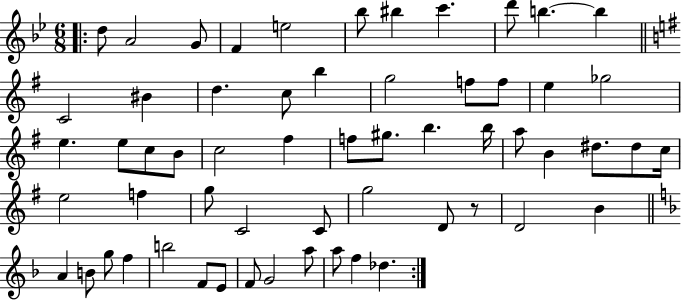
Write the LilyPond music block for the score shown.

{
  \clef treble
  \numericTimeSignature
  \time 6/8
  \key bes \major
  \repeat volta 2 { \bar ".|:" d''8 a'2 g'8 | f'4 e''2 | bes''8 bis''4 c'''4. | d'''8 b''4.~ b''4 | \break \bar "||" \break \key g \major c'2 bis'4 | d''4. c''8 b''4 | g''2 f''8 f''8 | e''4 ges''2 | \break e''4. e''8 c''8 b'8 | c''2 fis''4 | f''8 gis''8. b''4. b''16 | a''8 b'4 dis''8. dis''8 c''16 | \break e''2 f''4 | g''8 c'2 c'8 | g''2 d'8 r8 | d'2 b'4 | \break \bar "||" \break \key d \minor a'4 b'8 g''8 f''4 | b''2 f'8 e'8 | f'8 g'2 a''8 | a''8 f''4 des''4. | \break }
}